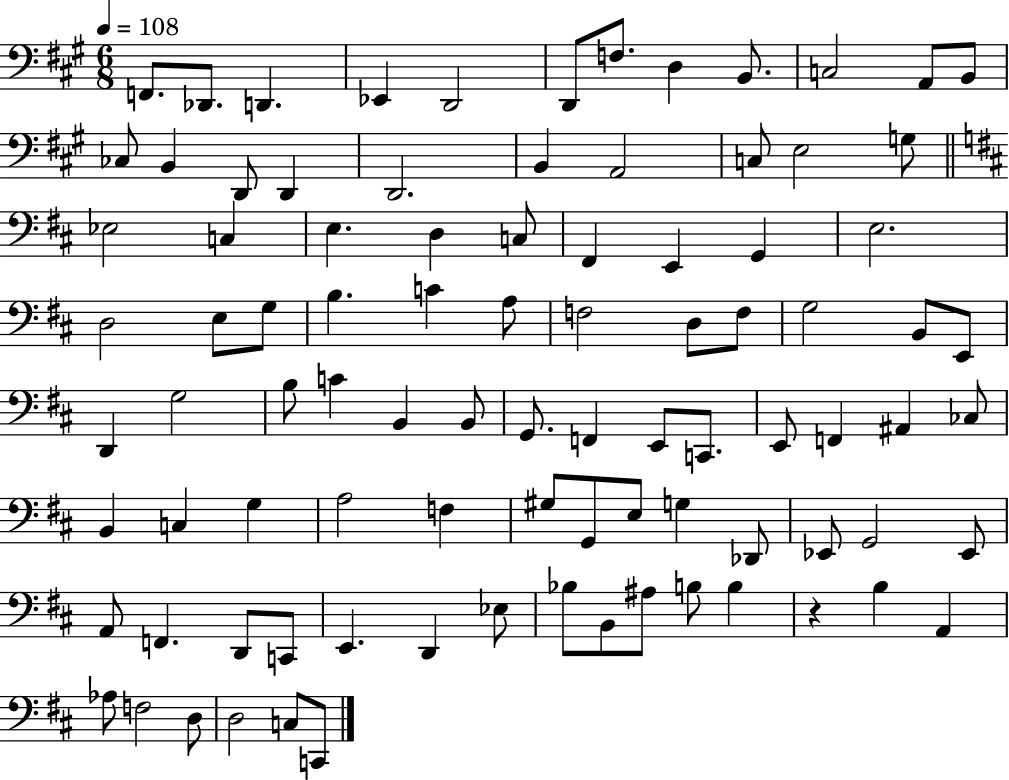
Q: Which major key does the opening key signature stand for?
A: A major